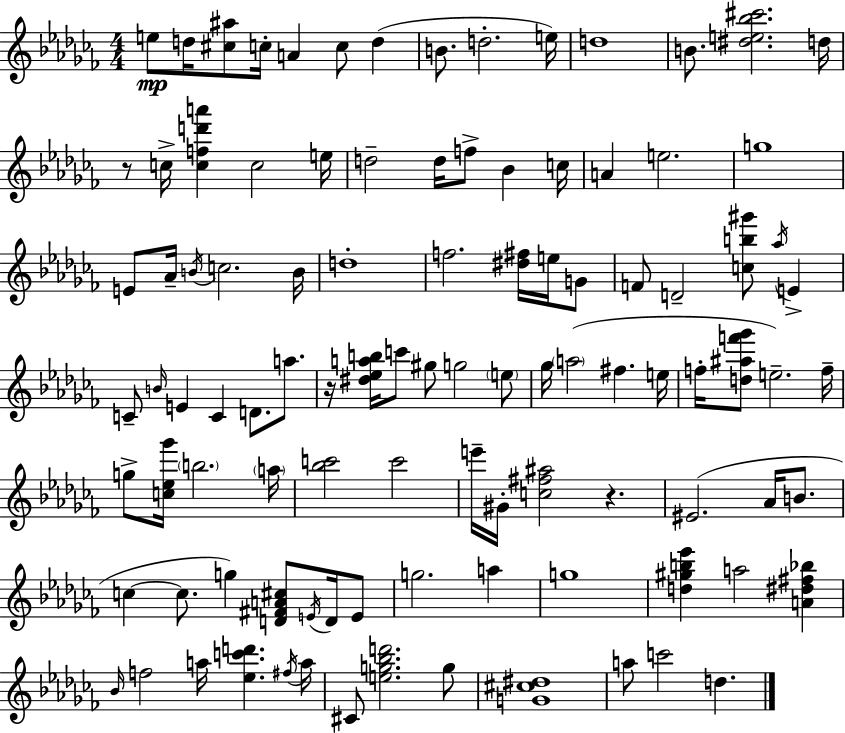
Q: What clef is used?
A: treble